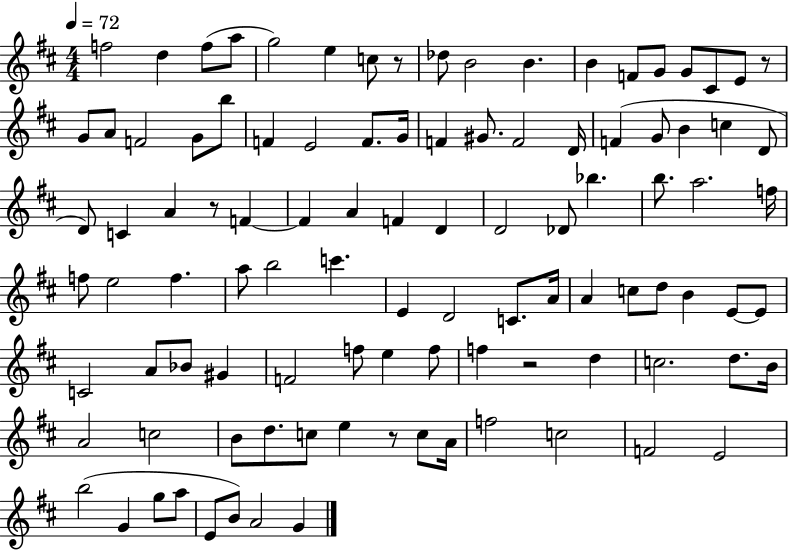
F5/h D5/q F5/e A5/e G5/h E5/q C5/e R/e Db5/e B4/h B4/q. B4/q F4/e G4/e G4/e C#4/e E4/e R/e G4/e A4/e F4/h G4/e B5/e F4/q E4/h F4/e. G4/s F4/q G#4/e. F4/h D4/s F4/q G4/e B4/q C5/q D4/e D4/e C4/q A4/q R/e F4/q F4/q A4/q F4/q D4/q D4/h Db4/e Bb5/q. B5/e. A5/h. F5/s F5/e E5/h F5/q. A5/e B5/h C6/q. E4/q D4/h C4/e. A4/s A4/q C5/e D5/e B4/q E4/e E4/e C4/h A4/e Bb4/e G#4/q F4/h F5/e E5/q F5/e F5/q R/h D5/q C5/h. D5/e. B4/s A4/h C5/h B4/e D5/e. C5/e E5/q R/e C5/e A4/s F5/h C5/h F4/h E4/h B5/h G4/q G5/e A5/e E4/e B4/e A4/h G4/q